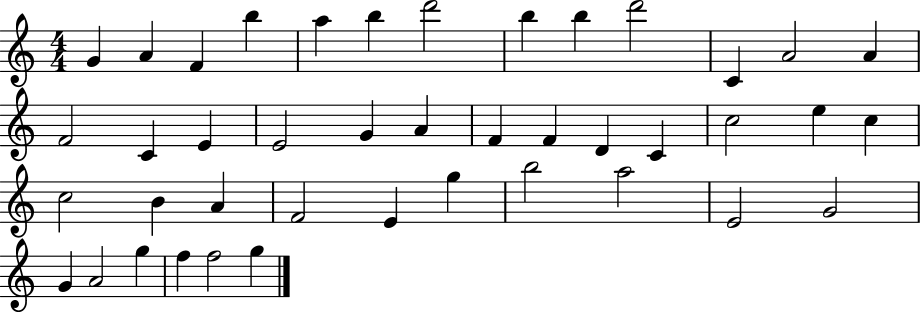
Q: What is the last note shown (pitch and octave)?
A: G5